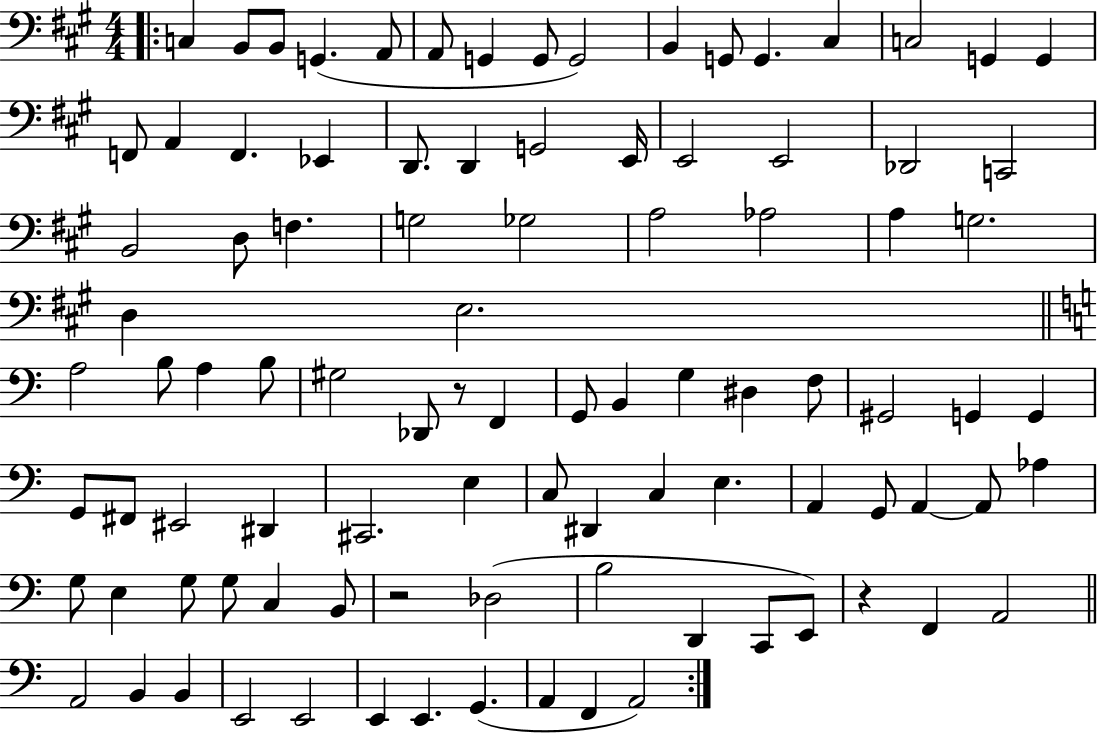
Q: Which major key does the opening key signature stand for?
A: A major